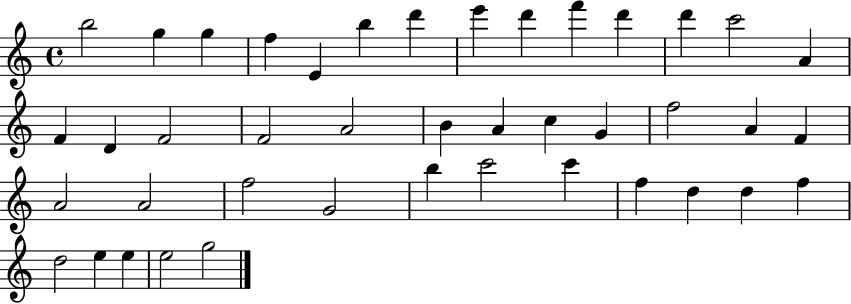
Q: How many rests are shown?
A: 0